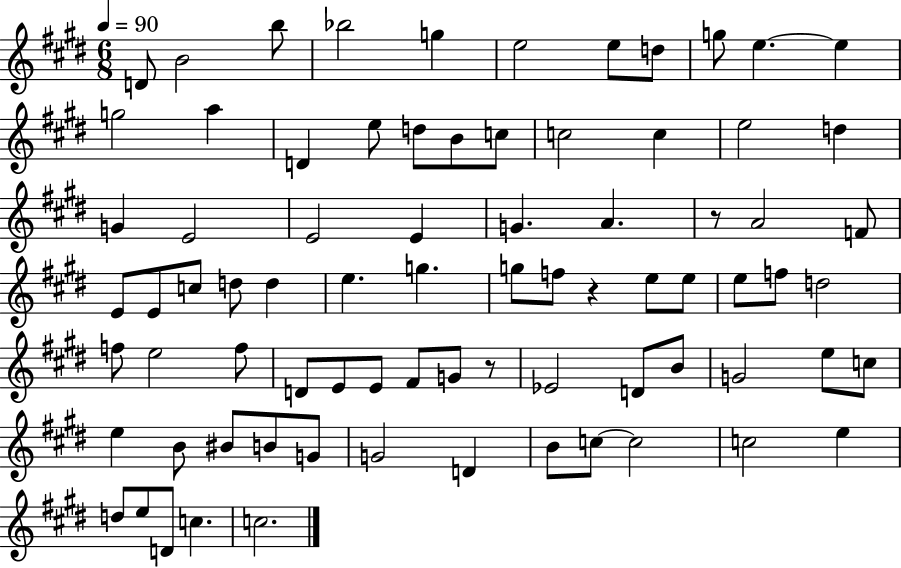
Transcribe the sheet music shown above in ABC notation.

X:1
T:
M:6/8
L:1/8
Q:1/4=90
K:E
=D B4 b | _b4 =g2 | e4 e =d | =g e3- e2 |
=g4 a2 | =D2 e =d B =c | =c4 =c2 | e4 =d2 |
=G2 E4 | E4 E2 | =G3 A3 | z A4 =F |
E E =c =d =d2 | e3 =g3 | =g =f z2 e e | e =f =d4 |
=f e4 =f | =D E E F =G z | _E4 =D B | =G4 e =c |
e2 B ^B =B =G | =G4 =D2 | B =c- =c4 | =c4 e2 |
=d e =D =c3 | =c6 |]